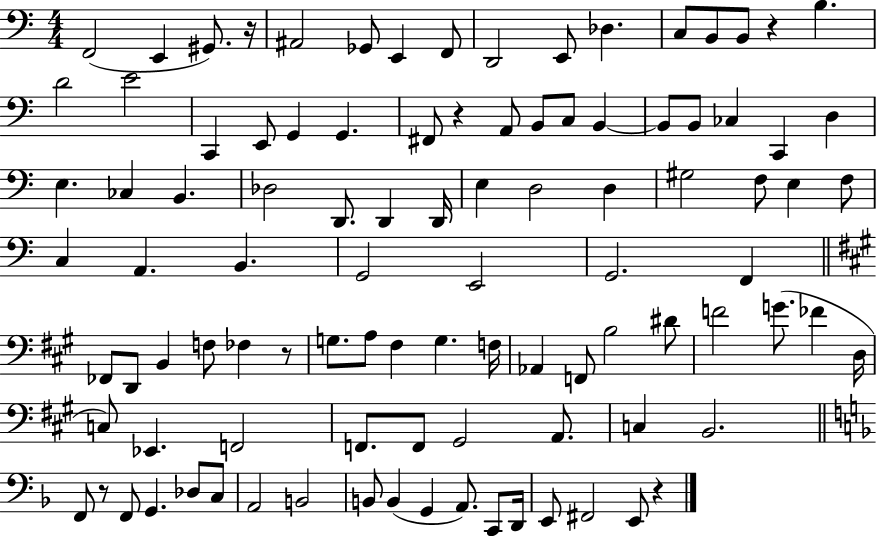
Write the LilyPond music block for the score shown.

{
  \clef bass
  \numericTimeSignature
  \time 4/4
  \key c \major
  f,2( e,4 gis,8.) r16 | ais,2 ges,8 e,4 f,8 | d,2 e,8 des4. | c8 b,8 b,8 r4 b4. | \break d'2 e'2 | c,4 e,8 g,4 g,4. | fis,8 r4 a,8 b,8 c8 b,4~ | b,8 b,8 ces4 c,4 d4 | \break e4. ces4 b,4. | des2 d,8. d,4 d,16 | e4 d2 d4 | gis2 f8 e4 f8 | \break c4 a,4. b,4. | g,2 e,2 | g,2. f,4 | \bar "||" \break \key a \major fes,8 d,8 b,4 f8 fes4 r8 | g8. a8 fis4 g4. f16 | aes,4 f,8 b2 dis'8 | f'2 g'8.( fes'4 d16 | \break c8) ees,4. f,2 | f,8. f,8 gis,2 a,8. | c4 b,2. | \bar "||" \break \key d \minor f,8 r8 f,8 g,4. des8 c8 | a,2 b,2 | b,8 b,4( g,4 a,8.) c,8 d,16 | e,8 fis,2 e,8 r4 | \break \bar "|."
}